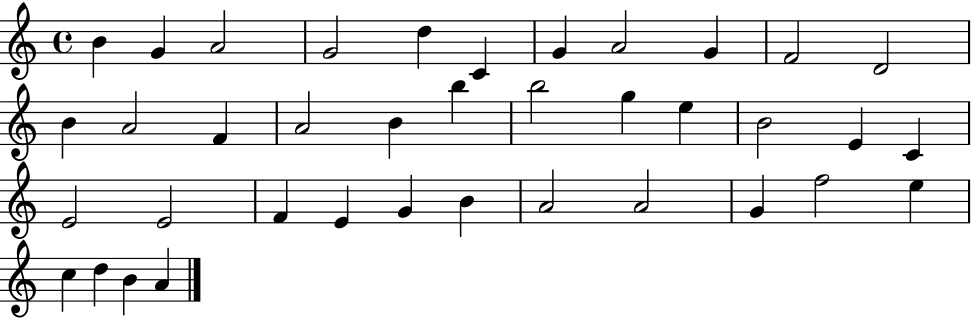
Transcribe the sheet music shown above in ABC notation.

X:1
T:
M:C
L:1/8
K:C
B2 G2 A4 | G4 d2 C2 | G2 A4 G2 | F4 D4 |
B2 A4 F2 | A4 B2 b2 | b4 g2 e2 | B4 E2 C2 |
E4 E4 | F2 E2 G2 B2 | A4 A4 | G2 f4 e2 |
c2 d2 B2 A2 |]